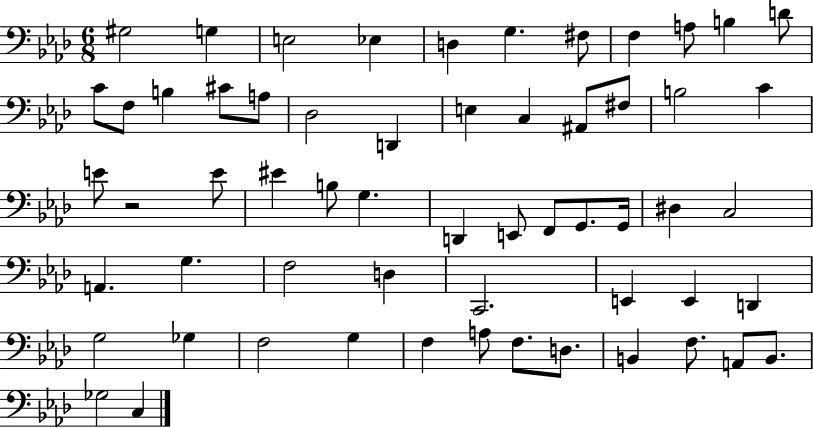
G#3/h G3/q E3/h Eb3/q D3/q G3/q. F#3/e F3/q A3/e B3/q D4/e C4/e F3/e B3/q C#4/e A3/e Db3/h D2/q E3/q C3/q A#2/e F#3/e B3/h C4/q E4/e R/h E4/e E#4/q B3/e G3/q. D2/q E2/e F2/e G2/e. G2/s D#3/q C3/h A2/q. G3/q. F3/h D3/q C2/h. E2/q E2/q D2/q G3/h Gb3/q F3/h G3/q F3/q A3/e F3/e. D3/e. B2/q F3/e. A2/e B2/e. Gb3/h C3/q